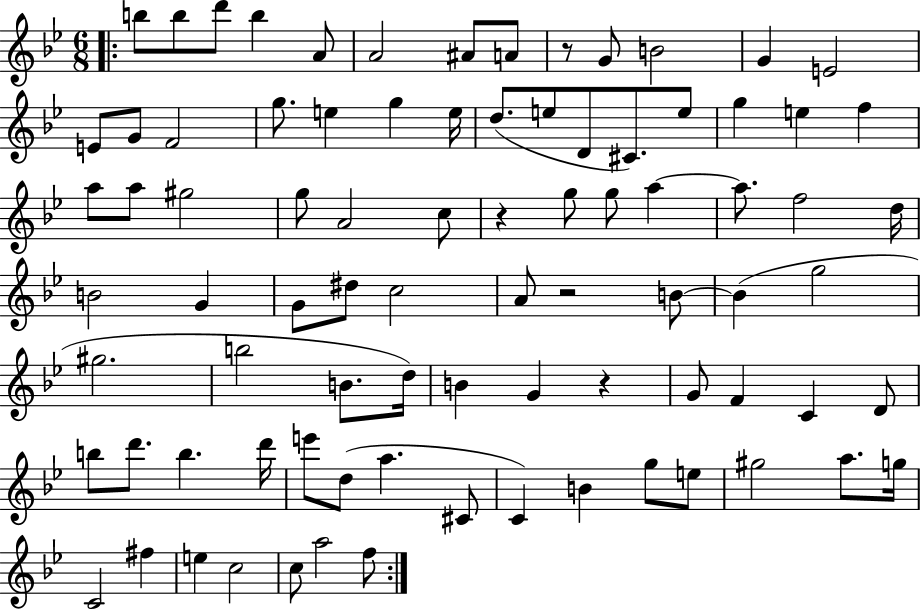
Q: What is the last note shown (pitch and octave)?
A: F5